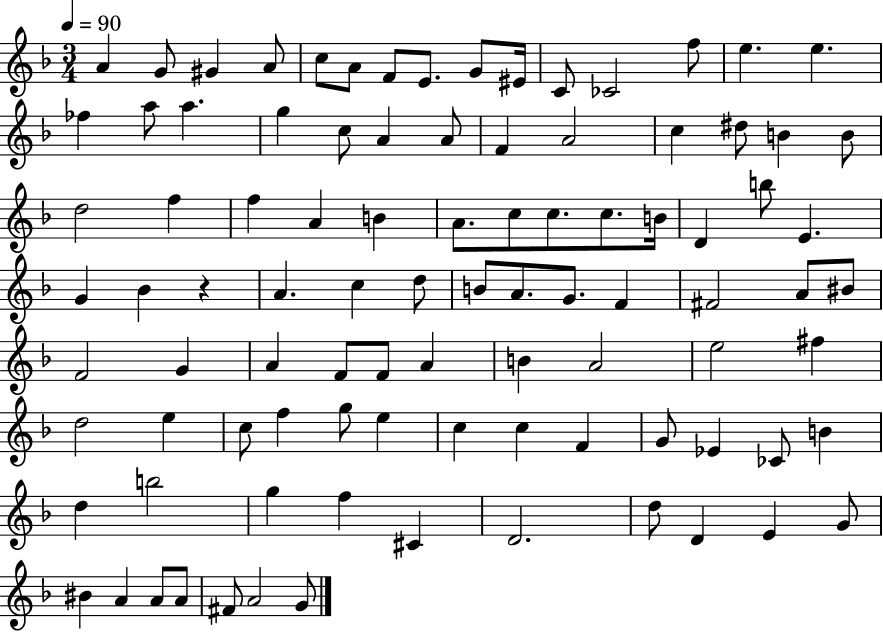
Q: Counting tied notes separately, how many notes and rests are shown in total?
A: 94